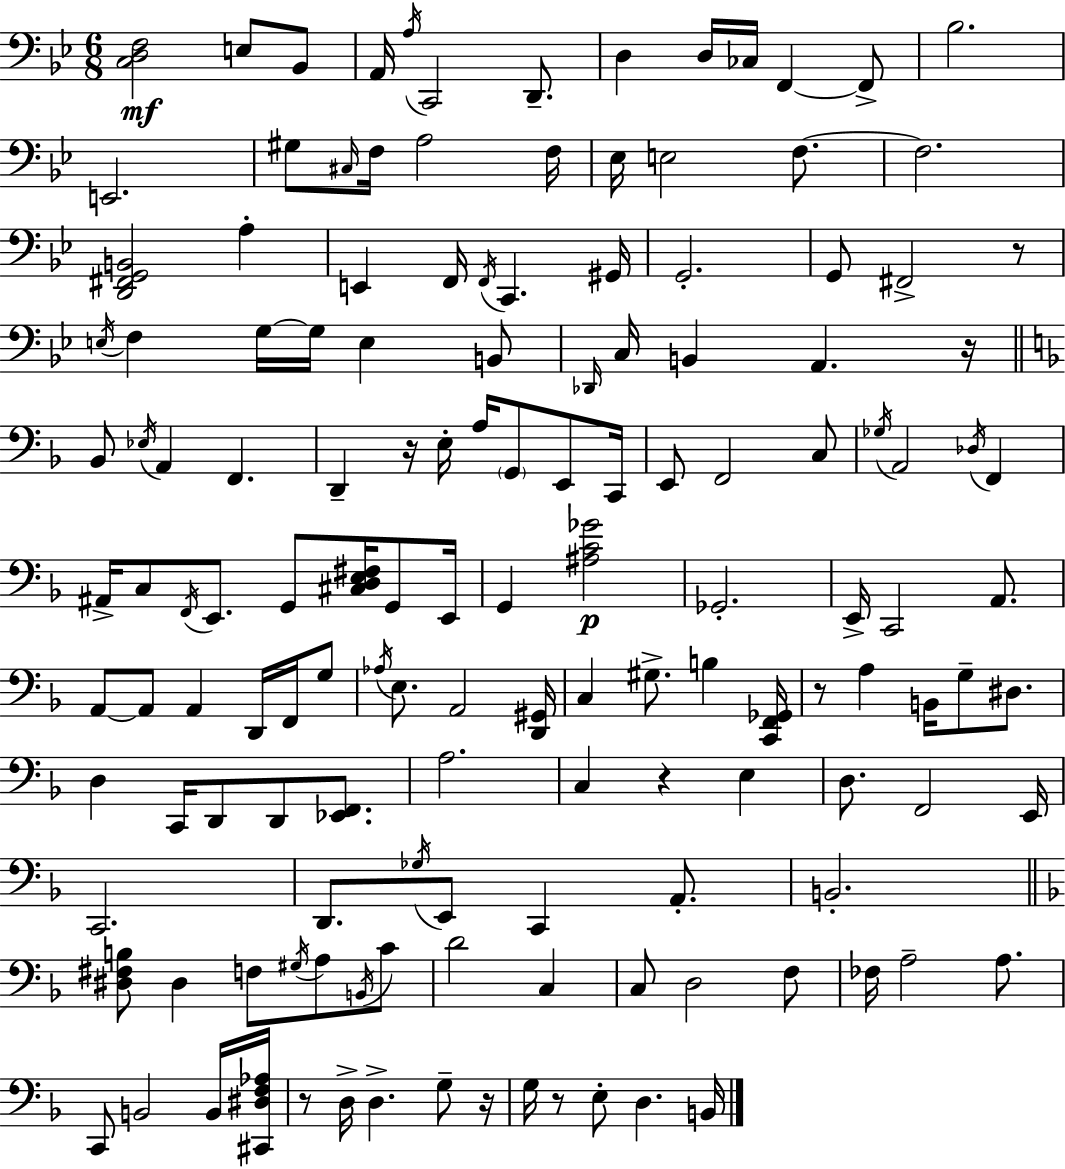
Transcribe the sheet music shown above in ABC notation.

X:1
T:
M:6/8
L:1/8
K:Gm clef=bass
!mf![C,D,F,]4 =E, B,, | A,,/2 {/A,/2} C,,4 !tenuto!D,,3/2 | D,2 D,/2 _C,/2 F,,2- !accent!F,, | B,6 |
=E,,6 | ^G, {^C,/2} F,/2 A,4 F,/2 | E,/2 =E,4 F,3/2- | F,6 |
[D,,^F,,G,,=B,,]4 .A,2 | =E,,2 F,,/2 {/F,,/2} C,,3 ^G,,/2 | .G,,6 | G,, !accent!^F,,4 z |
{/=E,/2} F,2 G,/2- G,/2 =E,2 =B,, | {_D,,/2} C,/2 =B,,2 A,,3 z/2 ||
K:Dm clef=bass
B,, {/_E,/2} A,,2 F,,3 | !tenuto!D,,2 z/2 .E,/2 A,/2 G,, E,, C,,/2 | E,, F,,4 C, | {/_G,/2} A,,4 {/_D,/2} F,,2 |
!accent!^A,,/2 C, {/F,,/2} E,,3/2 G,, [^C,D,E,^F,]/2 G,, E,,/2 | G,,2 !p![^A,C_G]4 | ._G,,6 | !accent!E,,/2 C,,4 A,,3/2 |
A,,- A,, A,,2 D,,/2 F,,/2 G, | {/_A,/2} E,3/2 =A,,4 [D,,^G,,]/2 | C,2 !accent!^G,3/2 =B,2 [C,,F,,_G,,]/2 | z A,2 =B,,/2 !tenuto!G, ^D,3/2 |
D,2 C,,/2 D,, D,, [_E,,F,,]3/2 | A,6 | C,2 z2 E,2 | D,3/2 F,,4 E,,/2 |
C,,6 | D,,3/2 {/_G,/2} E,, C,,2 .A,,3/2 | .=B,,6 ||
K:F clef=bass
[^D,^F,=B,] ^D,2 =F, {/^G,/2} A, {/=B,,/2} C | D4 C,2 | C, D,4 F, | _F,/2 !tenuto!A,4 A,3/2 |
C,, =B,,4 =B,,/2 [^C,,^D,F,_A,]/2 | z !accent!D,/2 !accent!D,3 !tenuto!G, z/2 | G,/2 z .E, D,3 =B,,/2 |]